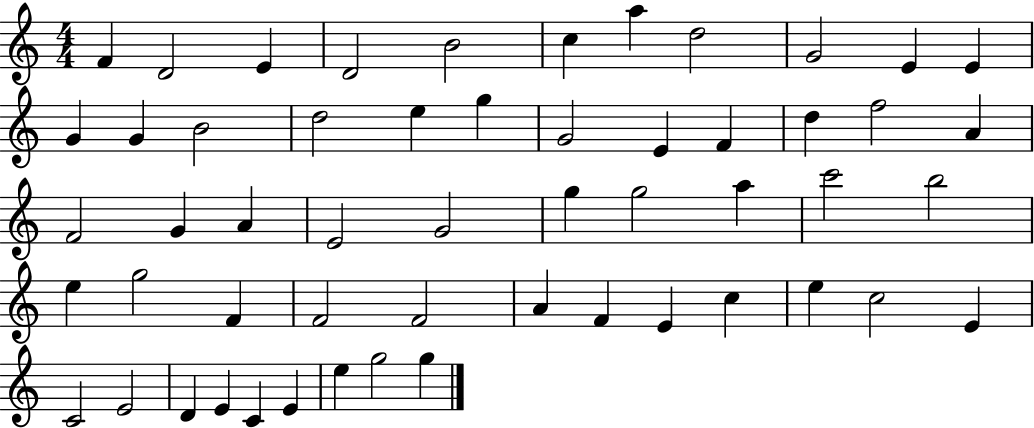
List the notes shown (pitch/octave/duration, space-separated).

F4/q D4/h E4/q D4/h B4/h C5/q A5/q D5/h G4/h E4/q E4/q G4/q G4/q B4/h D5/h E5/q G5/q G4/h E4/q F4/q D5/q F5/h A4/q F4/h G4/q A4/q E4/h G4/h G5/q G5/h A5/q C6/h B5/h E5/q G5/h F4/q F4/h F4/h A4/q F4/q E4/q C5/q E5/q C5/h E4/q C4/h E4/h D4/q E4/q C4/q E4/q E5/q G5/h G5/q